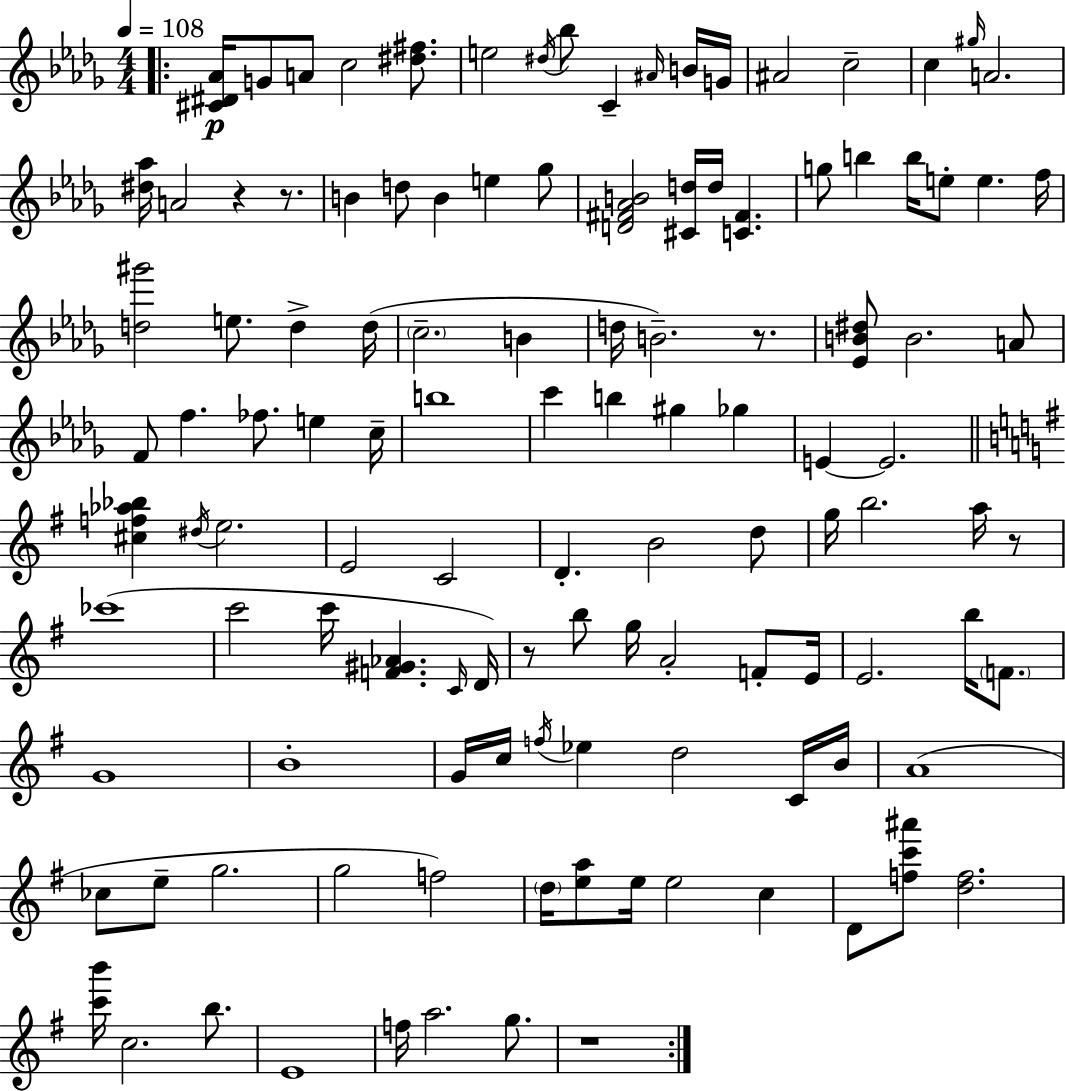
[C#4,D#4,Ab4]/s G4/e A4/e C5/h [D#5,F#5]/e. E5/h {D#5/s} Bb5/e C4/q {A#4/s} B4/s G4/s A#4/h C5/h C5/q {G#5/s} A4/h. [D#5,Ab5]/s A4/h R/q R/e. B4/q D5/e B4/q E5/q Gb5/e [D4,F#4,Ab4,B4]/h [C#4,D5]/s D5/s [C4,F#4]/q. G5/e B5/q B5/s E5/e E5/q. F5/s [D5,G#6]/h E5/e. D5/q D5/s C5/h. B4/q D5/s B4/h. R/e. [Eb4,B4,D#5]/e B4/h. A4/e F4/e F5/q. Fb5/e. E5/q C5/s B5/w C6/q B5/q G#5/q Gb5/q E4/q E4/h. [C#5,F5,Ab5,Bb5]/q {D#5/s} E5/h. E4/h C4/h D4/q. B4/h D5/e G5/s B5/h. A5/s R/e Cb6/w C6/h C6/s [F4,G#4,Ab4]/q. {C4/s} D4/s R/e B5/e G5/s A4/h F4/e E4/s E4/h. B5/s F4/e. G4/w B4/w G4/s C5/s {F5/s} Eb5/q D5/h C4/s B4/s A4/w Cb5/e E5/e G5/h. G5/h F5/h D5/s [E5,A5]/e E5/s E5/h C5/q D4/e [F5,C6,A#6]/e [D5,F5]/h. [C6,B6]/s C5/h. B5/e. E4/w F5/s A5/h. G5/e. R/w